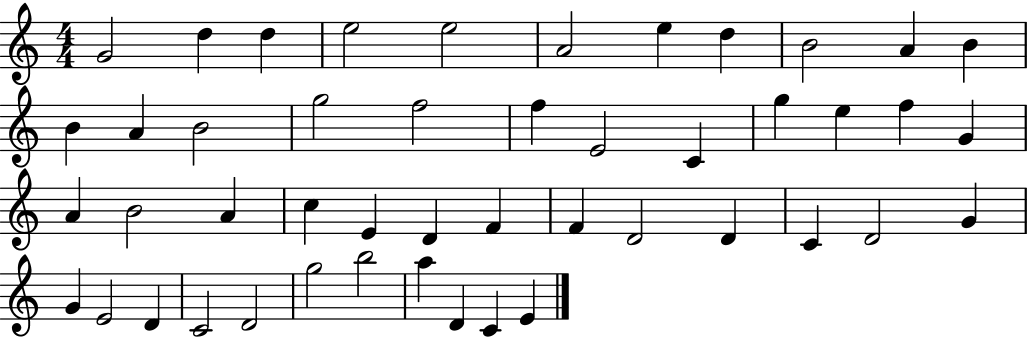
G4/h D5/q D5/q E5/h E5/h A4/h E5/q D5/q B4/h A4/q B4/q B4/q A4/q B4/h G5/h F5/h F5/q E4/h C4/q G5/q E5/q F5/q G4/q A4/q B4/h A4/q C5/q E4/q D4/q F4/q F4/q D4/h D4/q C4/q D4/h G4/q G4/q E4/h D4/q C4/h D4/h G5/h B5/h A5/q D4/q C4/q E4/q